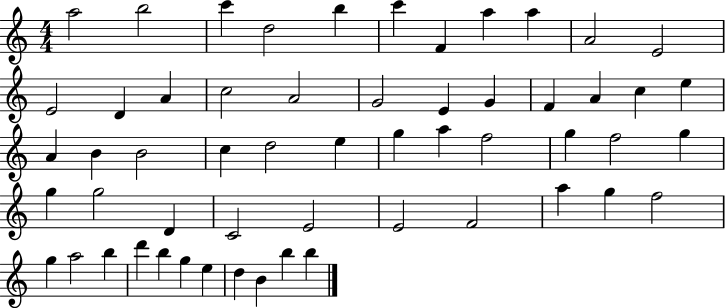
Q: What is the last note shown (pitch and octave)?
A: B5